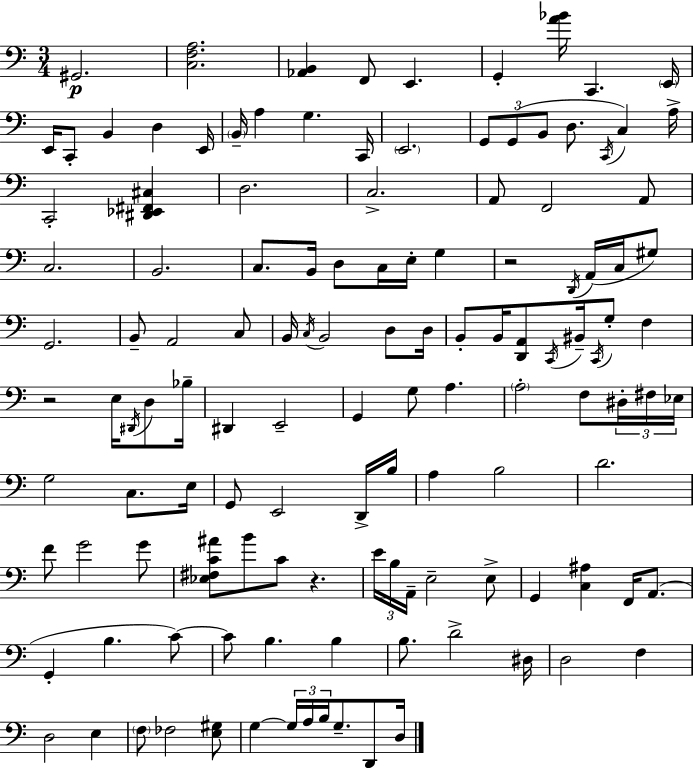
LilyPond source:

{
  \clef bass
  \numericTimeSignature
  \time 3/4
  \key a \minor
  gis,2.\p | <c f a>2. | <aes, b,>4 f,8 e,4. | g,4-. <a' bes'>16 c,4. \parenthesize e,16 | \break e,16 c,8-. b,4 d4 e,16 | \parenthesize b,16-- a4 g4. c,16 | \parenthesize e,2. | \tuplet 3/2 { g,8 g,8( b,8 } d8. \acciaccatura { c,16 } c4) a16-> | \break c,2-. <dis, ees, fis, cis>4 | d2. | c2.-> | a,8 f,2 a,8 | \break c2. | b,2. | c8. b,16 d8 c16 e16-. g4 | r2 \acciaccatura { d,16 } a,16( c16 gis8) | \break g,2. | b,8-- a,2 c8 | b,16 \acciaccatura { c16 } b,2 d8 d16 | b,8-. b,16 <d, a,>8 \acciaccatura { c,16 } bis,16-- \acciaccatura { c,16 } g8-. f4 | \break r2 e16 \acciaccatura { dis,16 } d8 bes16-- | dis,4 e,2-- | g,4 g8 a4. | \parenthesize a2-. f8 \tuplet 3/2 { dis16-. fis16 ees16 } | \break g2 c8. e16 | g,8 e,2 d,16-> b16 | a4 b2 | d'2. | \break f'8 g'2 g'8 | <ees fis c' ais'>8 b'8 c'8 r4. | \tuplet 3/2 { e'16 b16 a,16-- } e2-- e8-> | g,4 <c ais>4 f,16 a,8.( | \break g,4-. b4. c'8~) | c'8 b4. b4 | b8. d'2-> dis16 | d2 f4 | \break d2 e4 | \parenthesize f8 fes2 <e gis>8 | g4~ \tuplet 3/2 { g16 a16 b16 } g8.-- d,8 d16 | \bar "|."
}